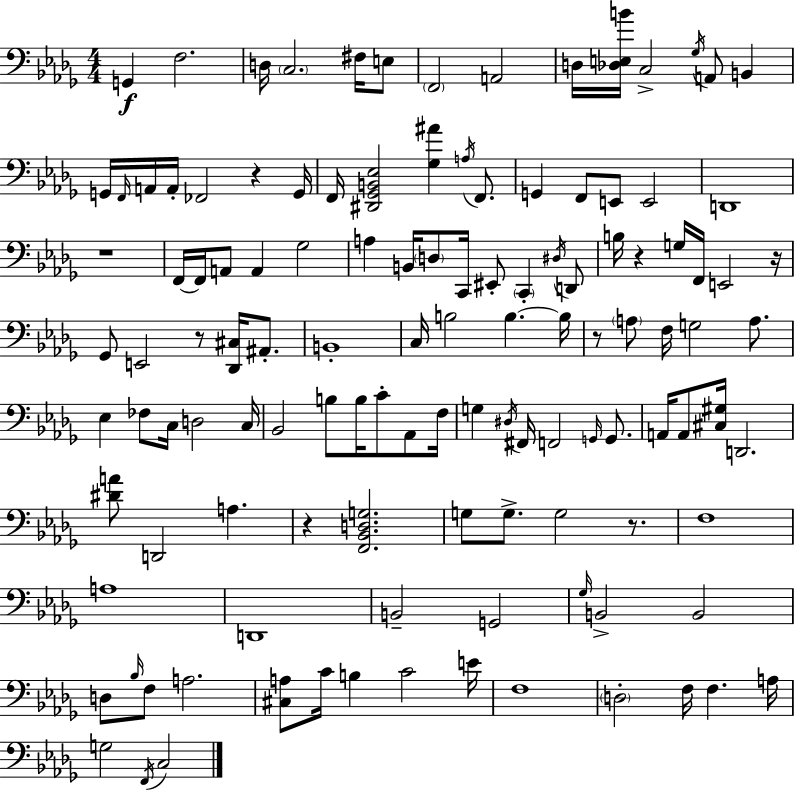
G2/q F3/h. D3/s C3/h. F#3/s E3/e F2/h A2/h D3/s [Db3,E3,B4]/s C3/h {Gb3/s} A2/e B2/q G2/s {F2/s} A2/s A2/s Fb2/h R/q G2/s F2/s [D#2,Gb2,B2,Eb3]/h [Gb3,A#4]/q {A3/s} F2/e. G2/q F2/e E2/e E2/h D2/w R/w F2/s F2/s A2/e A2/q Gb3/h A3/q B2/s D3/e C2/s E#2/e C2/q {D#3/s} D2/e B3/s R/q G3/s F2/s E2/h R/s Gb2/e E2/h R/e [Db2,C#3]/s A#2/e. B2/w C3/s B3/h B3/q. B3/s R/e A3/e F3/s G3/h A3/e. Eb3/q Fb3/e C3/s D3/h C3/s Bb2/h B3/e B3/s C4/e Ab2/e F3/s G3/q {D#3/s} F#2/s F2/h {G2/s} G2/e. A2/s A2/e [C#3,G#3]/s D2/h. [D#4,A4]/e D2/h A3/q. R/q [F2,Bb2,D3,G3]/h. G3/e G3/e. G3/h R/e. F3/w A3/w D2/w B2/h G2/h {Gb3/s} B2/h B2/h D3/e {Bb3/s} F3/e A3/h. [C#3,A3]/e C4/s B3/q C4/h E4/s F3/w D3/h F3/s F3/q. A3/s G3/h {F2/s} C3/h